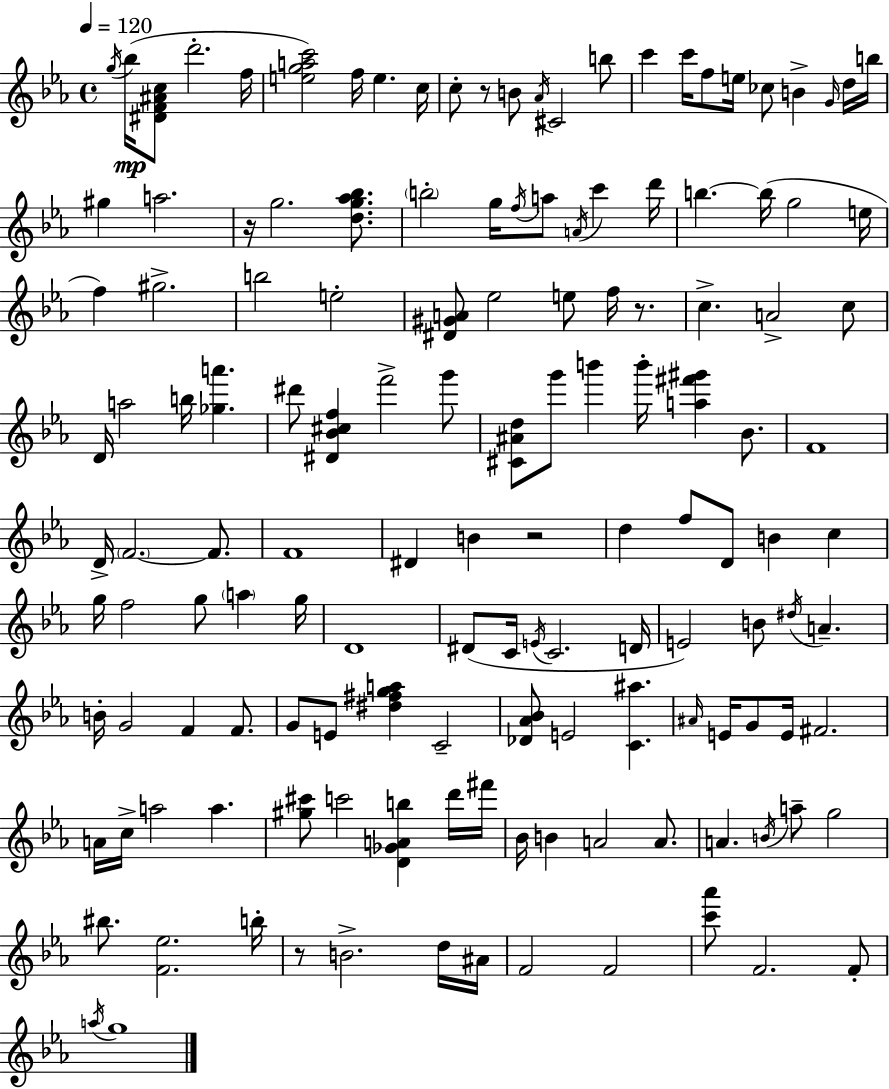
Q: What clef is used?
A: treble